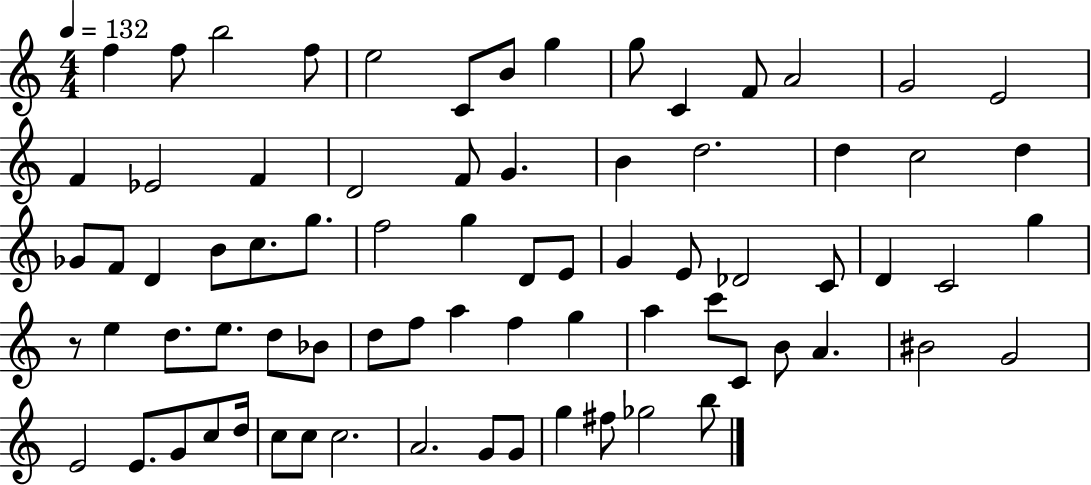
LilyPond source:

{
  \clef treble
  \numericTimeSignature
  \time 4/4
  \key c \major
  \tempo 4 = 132
  f''4 f''8 b''2 f''8 | e''2 c'8 b'8 g''4 | g''8 c'4 f'8 a'2 | g'2 e'2 | \break f'4 ees'2 f'4 | d'2 f'8 g'4. | b'4 d''2. | d''4 c''2 d''4 | \break ges'8 f'8 d'4 b'8 c''8. g''8. | f''2 g''4 d'8 e'8 | g'4 e'8 des'2 c'8 | d'4 c'2 g''4 | \break r8 e''4 d''8. e''8. d''8 bes'8 | d''8 f''8 a''4 f''4 g''4 | a''4 c'''8 c'8 b'8 a'4. | bis'2 g'2 | \break e'2 e'8. g'8 c''8 d''16 | c''8 c''8 c''2. | a'2. g'8 g'8 | g''4 fis''8 ges''2 b''8 | \break \bar "|."
}